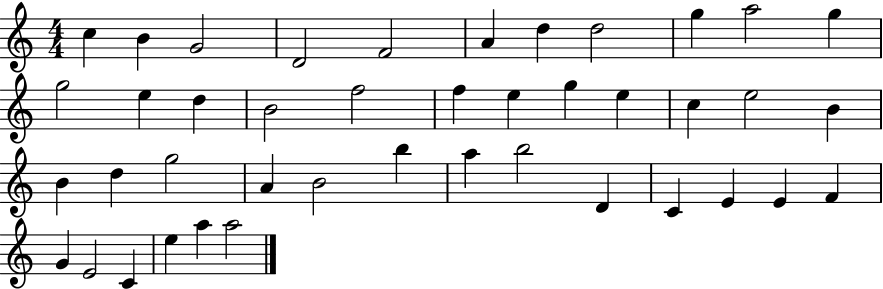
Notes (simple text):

C5/q B4/q G4/h D4/h F4/h A4/q D5/q D5/h G5/q A5/h G5/q G5/h E5/q D5/q B4/h F5/h F5/q E5/q G5/q E5/q C5/q E5/h B4/q B4/q D5/q G5/h A4/q B4/h B5/q A5/q B5/h D4/q C4/q E4/q E4/q F4/q G4/q E4/h C4/q E5/q A5/q A5/h